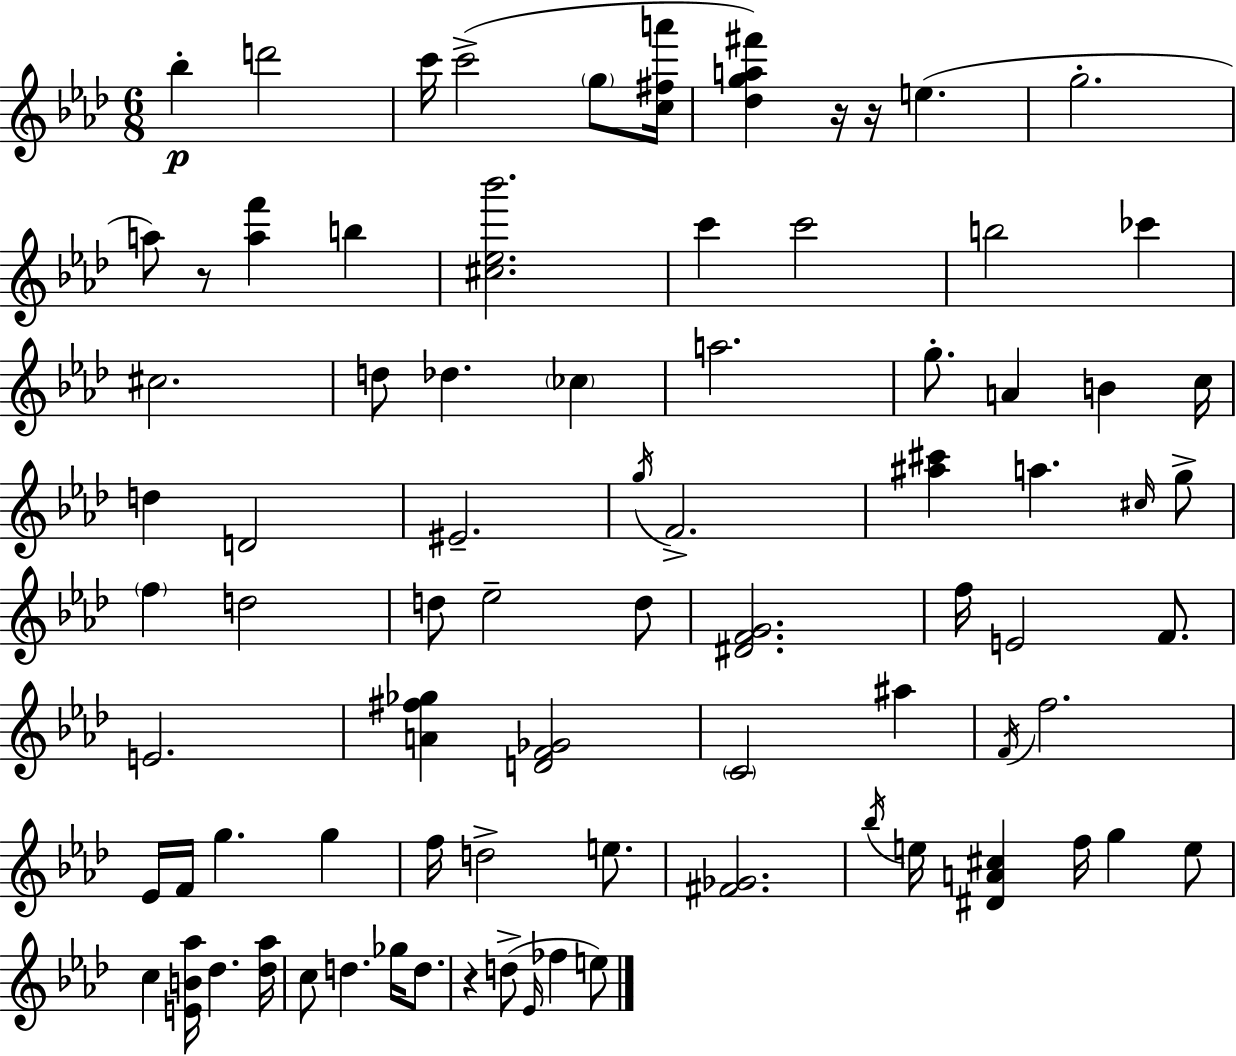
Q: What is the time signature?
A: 6/8